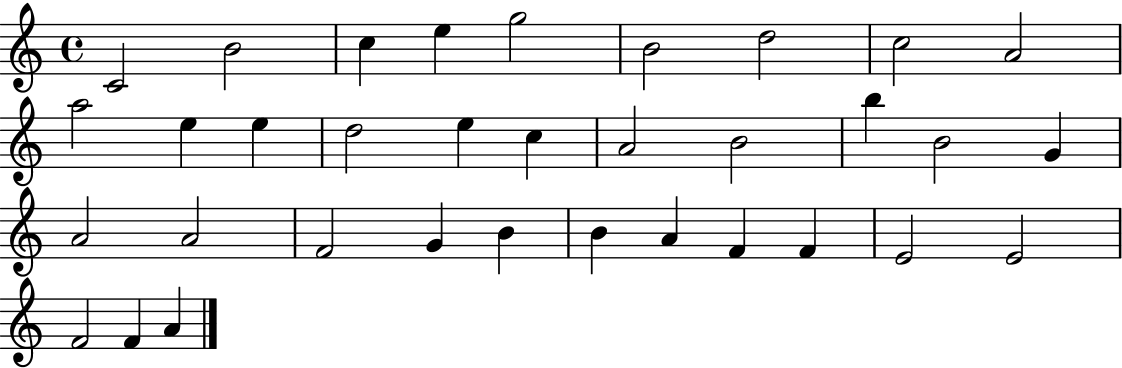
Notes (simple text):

C4/h B4/h C5/q E5/q G5/h B4/h D5/h C5/h A4/h A5/h E5/q E5/q D5/h E5/q C5/q A4/h B4/h B5/q B4/h G4/q A4/h A4/h F4/h G4/q B4/q B4/q A4/q F4/q F4/q E4/h E4/h F4/h F4/q A4/q